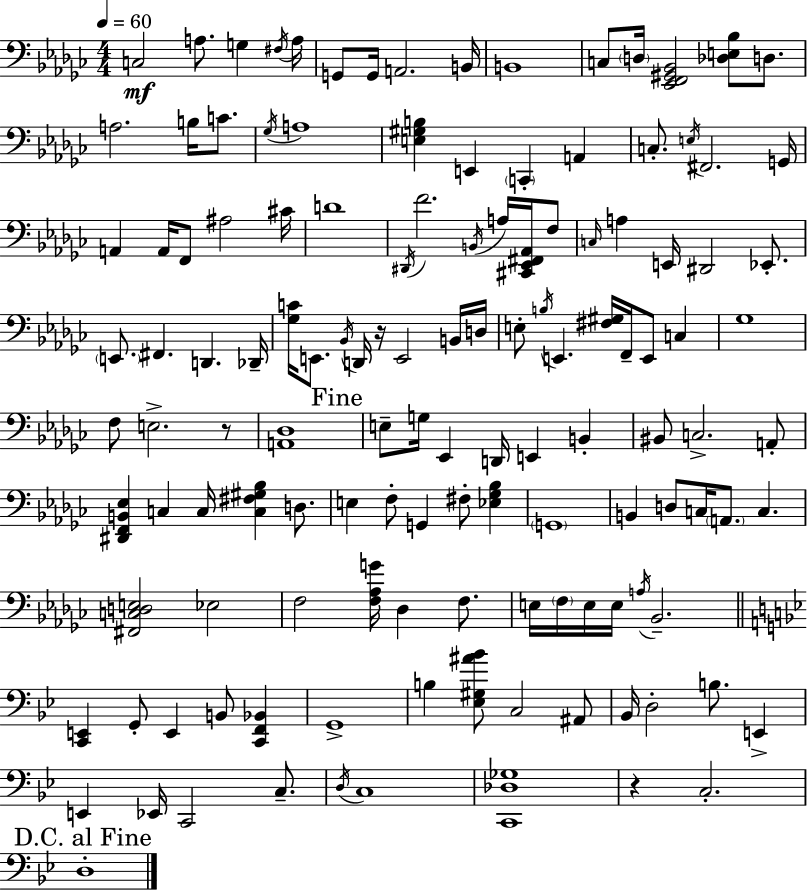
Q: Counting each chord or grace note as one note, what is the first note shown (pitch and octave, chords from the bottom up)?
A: C3